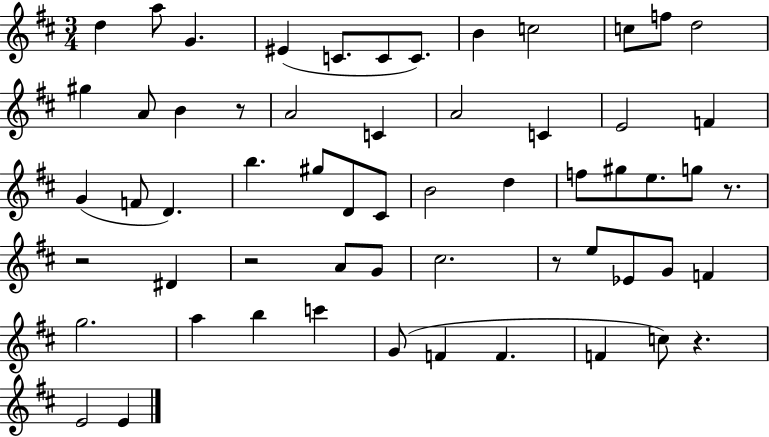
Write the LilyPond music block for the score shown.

{
  \clef treble
  \numericTimeSignature
  \time 3/4
  \key d \major
  d''4 a''8 g'4. | eis'4( c'8. c'8 c'8.) | b'4 c''2 | c''8 f''8 d''2 | \break gis''4 a'8 b'4 r8 | a'2 c'4 | a'2 c'4 | e'2 f'4 | \break g'4( f'8 d'4.) | b''4. gis''8 d'8 cis'8 | b'2 d''4 | f''8 gis''8 e''8. g''8 r8. | \break r2 dis'4 | r2 a'8 g'8 | cis''2. | r8 e''8 ees'8 g'8 f'4 | \break g''2. | a''4 b''4 c'''4 | g'8( f'4 f'4. | f'4 c''8) r4. | \break e'2 e'4 | \bar "|."
}